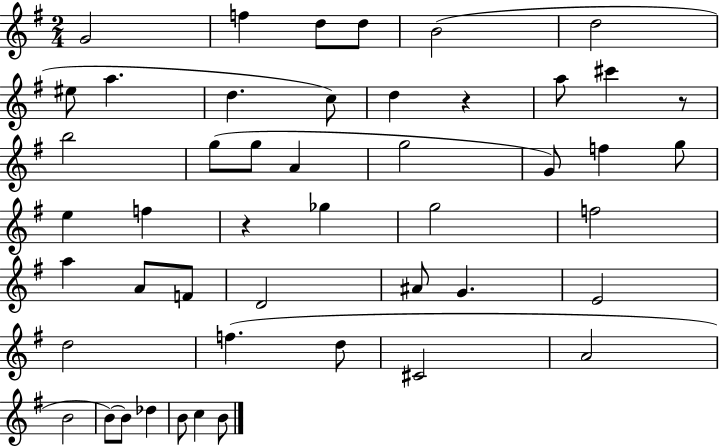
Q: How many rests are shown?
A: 3